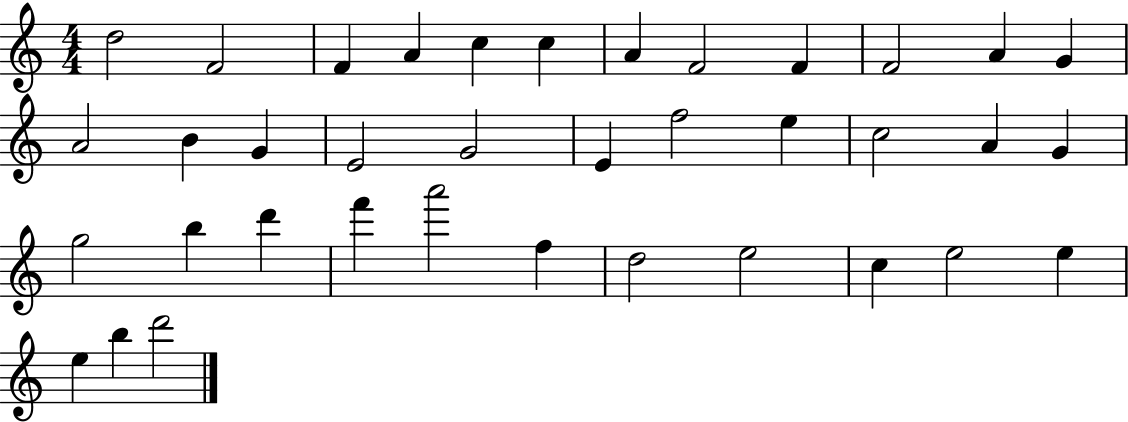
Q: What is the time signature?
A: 4/4